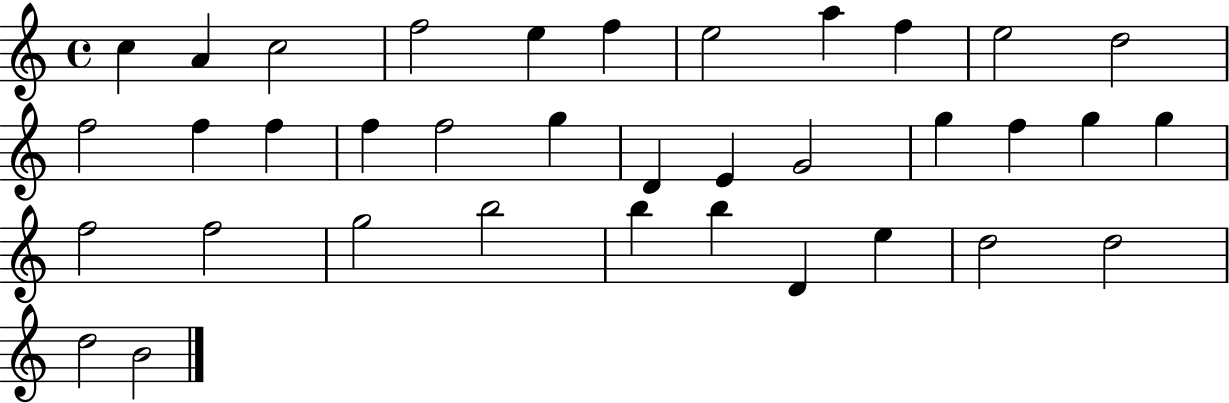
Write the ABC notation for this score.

X:1
T:
M:C
L:1/8
K:C
c2 A2 c4 | f4 e2 f2 | e4 a2 f2 | e4 d4 |
f4 f2 f2 | f2 f4 g2 | D2 E2 G4 | g2 f2 g2 g2 |
f4 f4 | g4 b4 | b2 b2 D2 e2 | d4 d4 |
d4 B4 |]